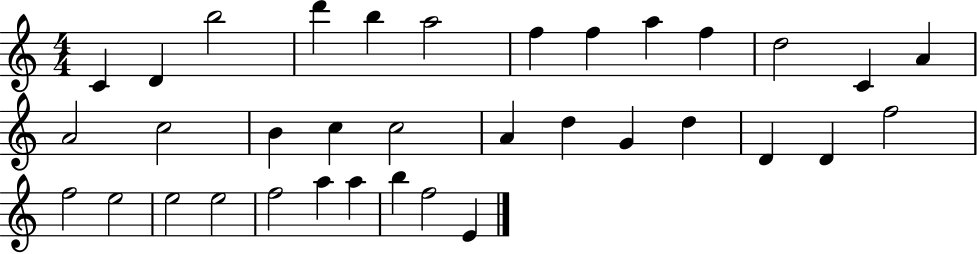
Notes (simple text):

C4/q D4/q B5/h D6/q B5/q A5/h F5/q F5/q A5/q F5/q D5/h C4/q A4/q A4/h C5/h B4/q C5/q C5/h A4/q D5/q G4/q D5/q D4/q D4/q F5/h F5/h E5/h E5/h E5/h F5/h A5/q A5/q B5/q F5/h E4/q